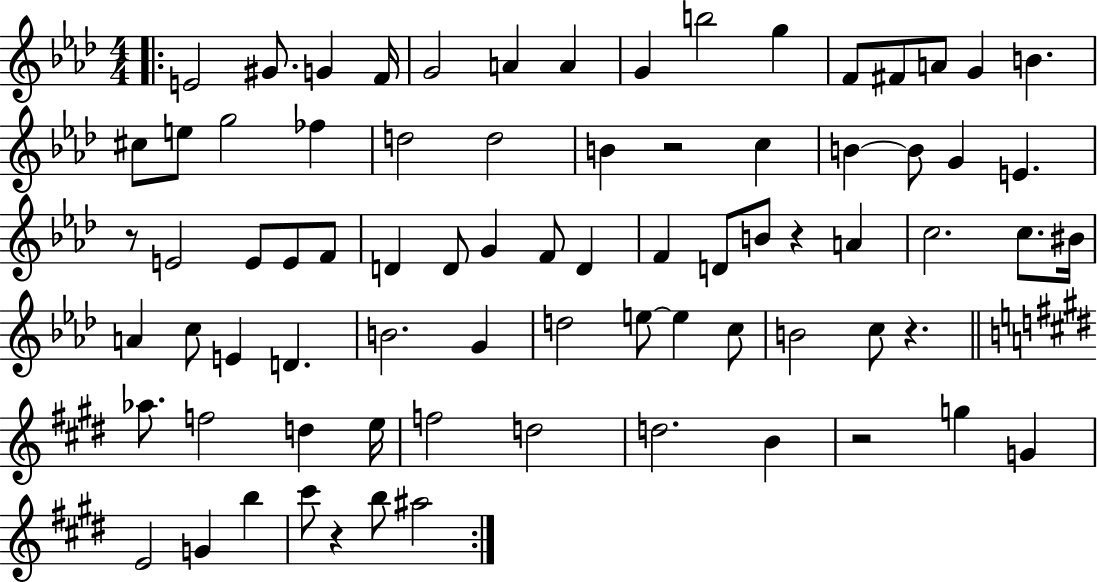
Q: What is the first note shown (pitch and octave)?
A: E4